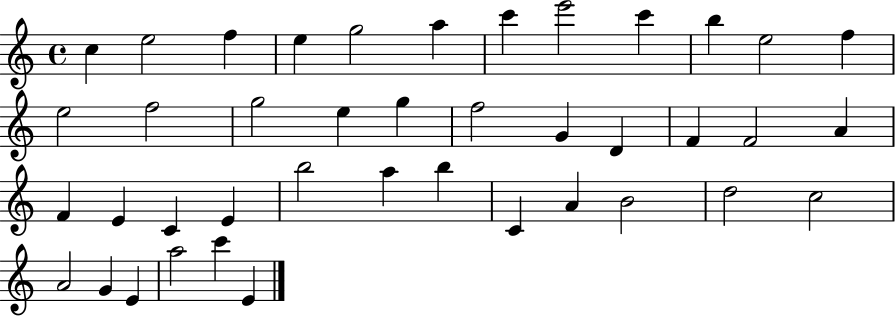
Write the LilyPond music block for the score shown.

{
  \clef treble
  \time 4/4
  \defaultTimeSignature
  \key c \major
  c''4 e''2 f''4 | e''4 g''2 a''4 | c'''4 e'''2 c'''4 | b''4 e''2 f''4 | \break e''2 f''2 | g''2 e''4 g''4 | f''2 g'4 d'4 | f'4 f'2 a'4 | \break f'4 e'4 c'4 e'4 | b''2 a''4 b''4 | c'4 a'4 b'2 | d''2 c''2 | \break a'2 g'4 e'4 | a''2 c'''4 e'4 | \bar "|."
}